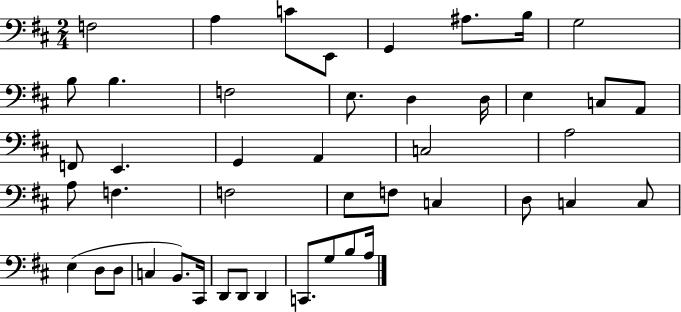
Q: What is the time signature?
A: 2/4